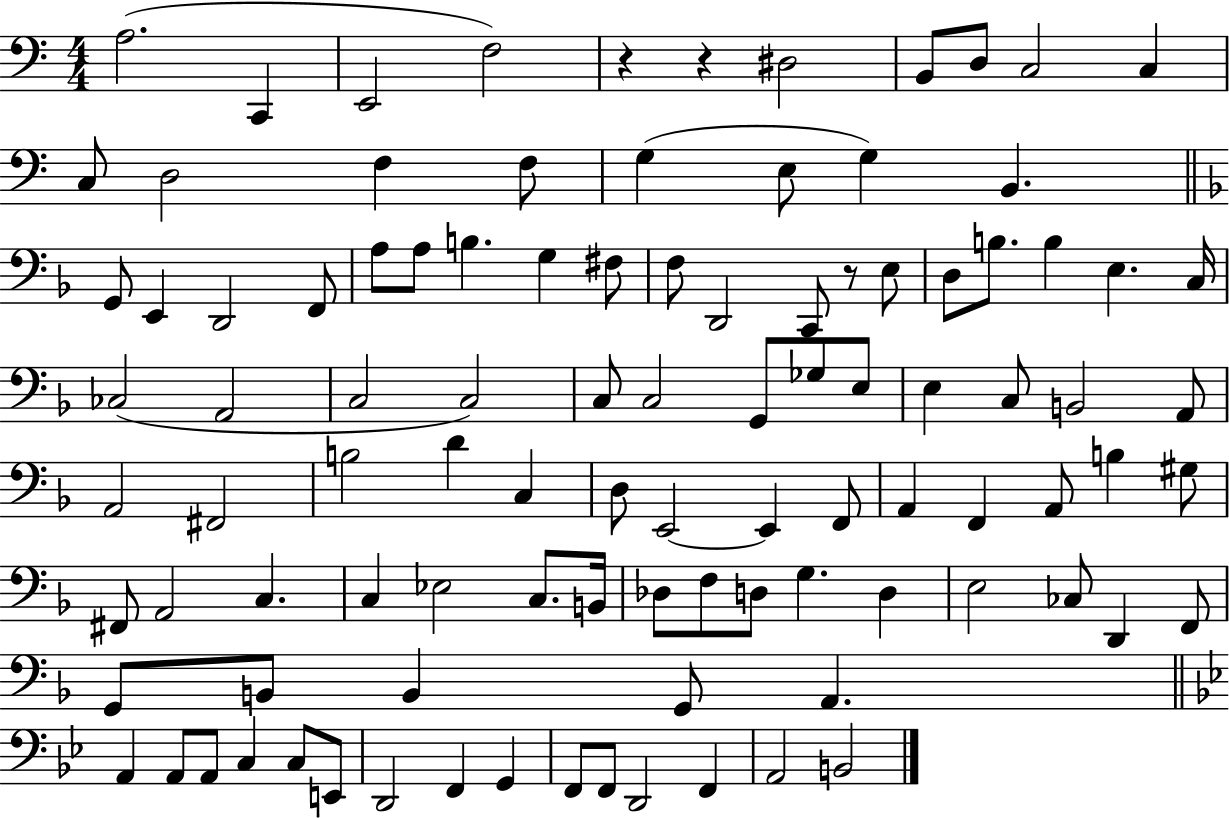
A3/h. C2/q E2/h F3/h R/q R/q D#3/h B2/e D3/e C3/h C3/q C3/e D3/h F3/q F3/e G3/q E3/e G3/q B2/q. G2/e E2/q D2/h F2/e A3/e A3/e B3/q. G3/q F#3/e F3/e D2/h C2/e R/e E3/e D3/e B3/e. B3/q E3/q. C3/s Cb3/h A2/h C3/h C3/h C3/e C3/h G2/e Gb3/e E3/e E3/q C3/e B2/h A2/e A2/h F#2/h B3/h D4/q C3/q D3/e E2/h E2/q F2/e A2/q F2/q A2/e B3/q G#3/e F#2/e A2/h C3/q. C3/q Eb3/h C3/e. B2/s Db3/e F3/e D3/e G3/q. D3/q E3/h Cb3/e D2/q F2/e G2/e B2/e B2/q G2/e A2/q. A2/q A2/e A2/e C3/q C3/e E2/e D2/h F2/q G2/q F2/e F2/e D2/h F2/q A2/h B2/h